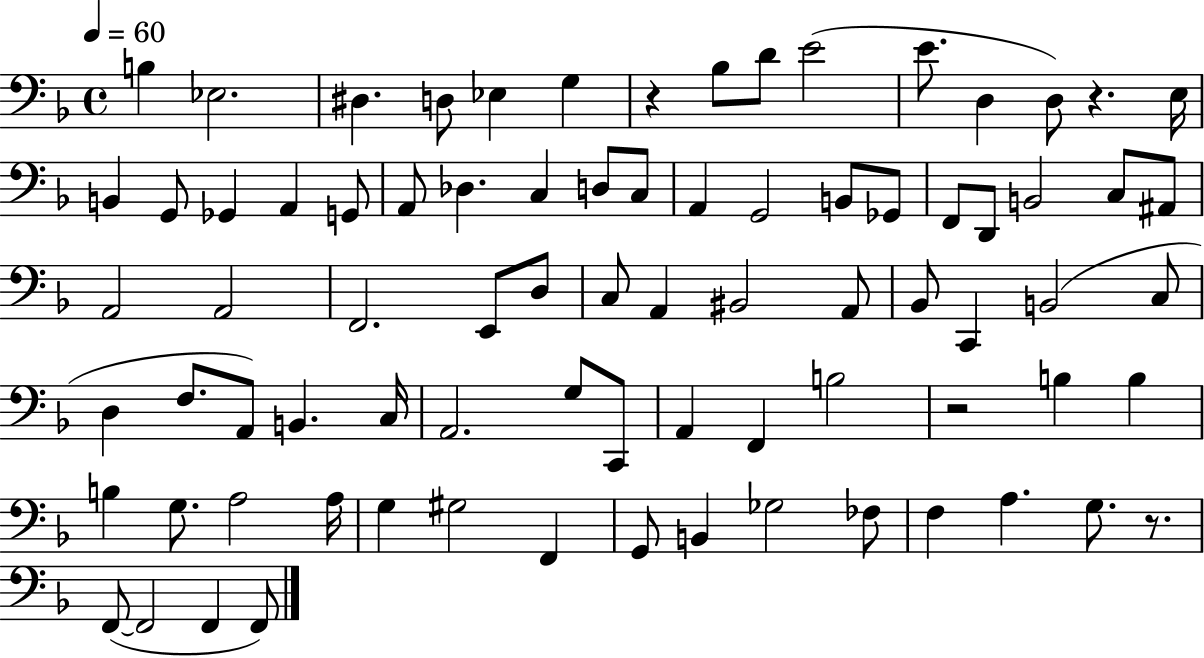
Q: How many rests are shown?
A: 4